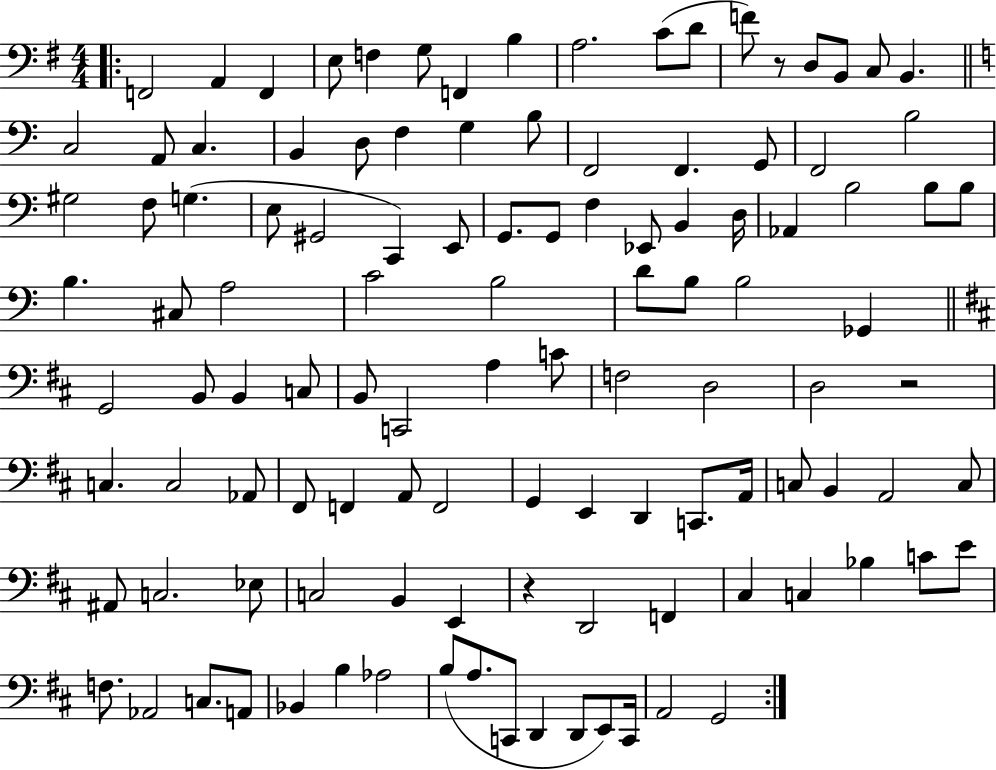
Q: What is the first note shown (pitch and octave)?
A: F2